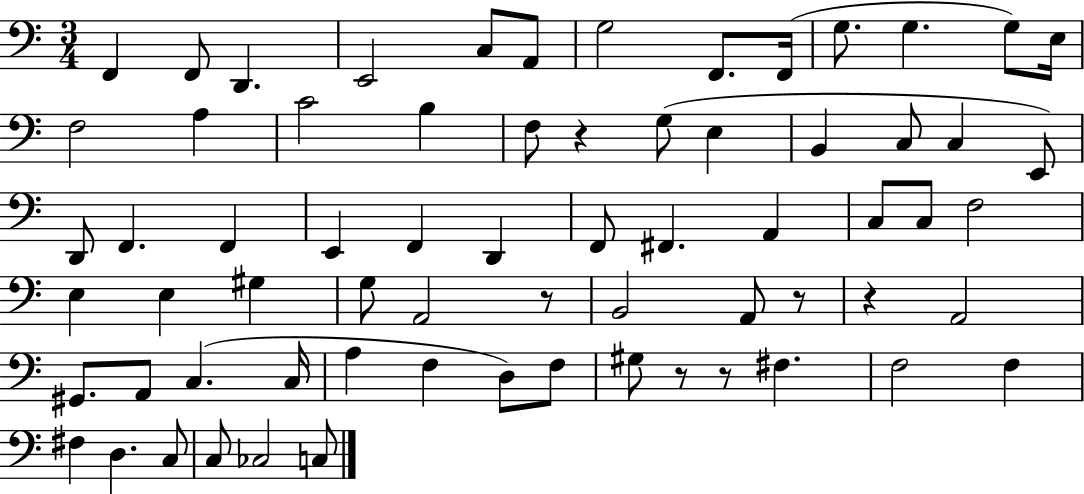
F2/q F2/e D2/q. E2/h C3/e A2/e G3/h F2/e. F2/s G3/e. G3/q. G3/e E3/s F3/h A3/q C4/h B3/q F3/e R/q G3/e E3/q B2/q C3/e C3/q E2/e D2/e F2/q. F2/q E2/q F2/q D2/q F2/e F#2/q. A2/q C3/e C3/e F3/h E3/q E3/q G#3/q G3/e A2/h R/e B2/h A2/e R/e R/q A2/h G#2/e. A2/e C3/q. C3/s A3/q F3/q D3/e F3/e G#3/e R/e R/e F#3/q. F3/h F3/q F#3/q D3/q. C3/e C3/e Cb3/h C3/e